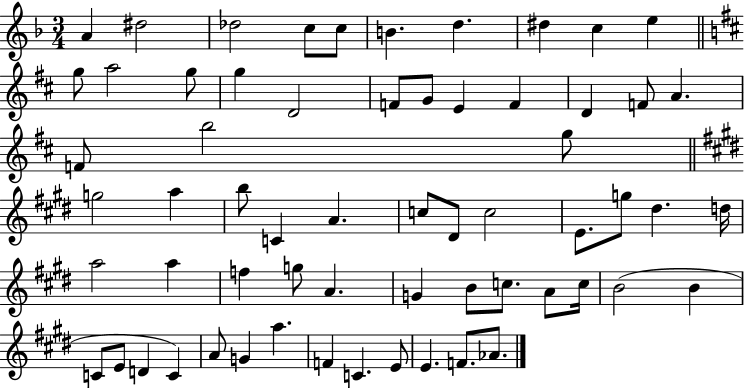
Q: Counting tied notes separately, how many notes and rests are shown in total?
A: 62